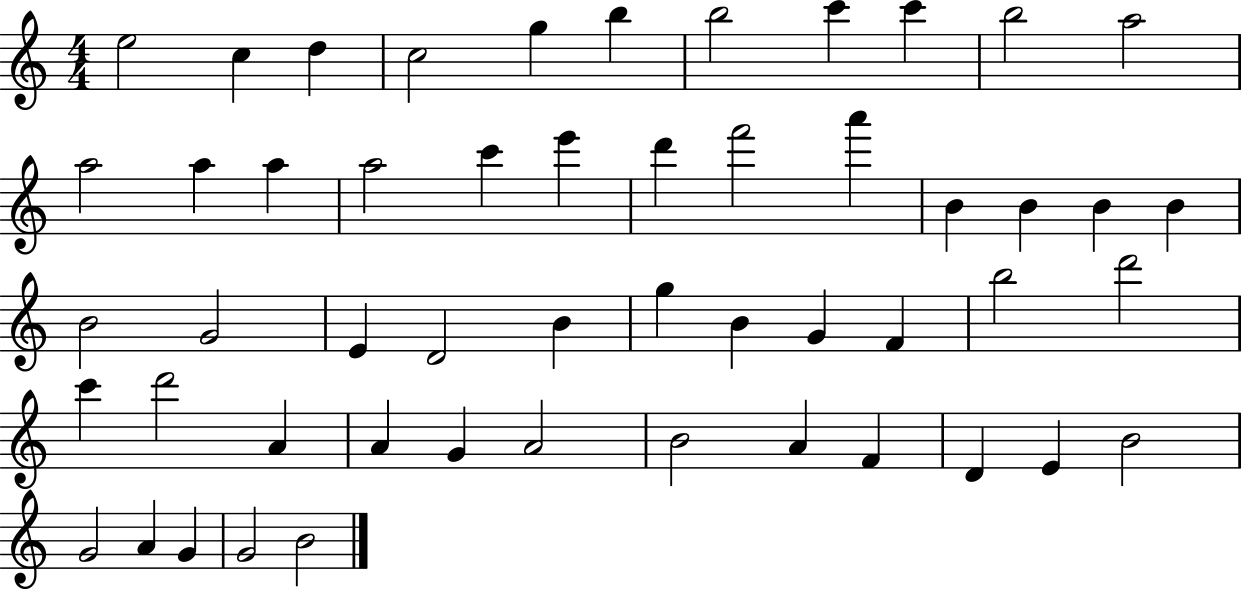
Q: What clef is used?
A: treble